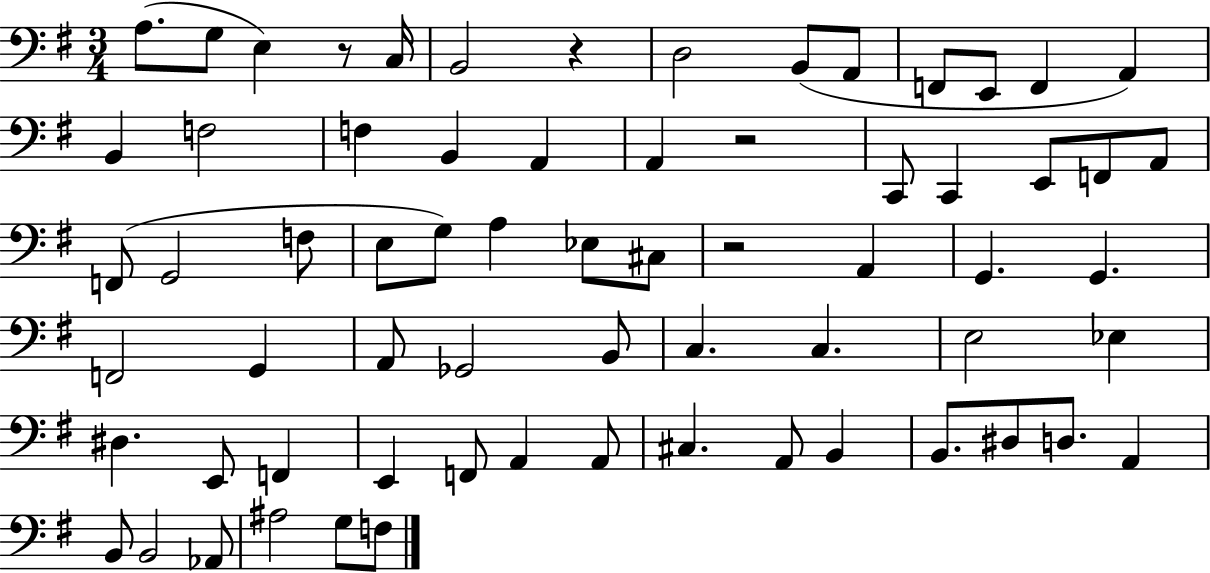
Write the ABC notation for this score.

X:1
T:
M:3/4
L:1/8
K:G clef=bass
(A,3/2 G, E,2) z C,/2 | B,,4 z2 | D,4 (B,, A,, | =F,, E,, =F,,2 A,,2) |
B,,2 =F,4 | =F,2 B,,2 A,,2 | A,,2 z4 | C,, C,,2 E,, =F,, A,, |
(=F,, G,,4 =F, | E, G,) A,2 _E, ^C, | z4 A,,2 | G,,3 G,,3 |
=F,,4 G,,2 | A,, _G,,4 B,, | C,3 C,3 | E,4 _E,2 |
^D,3 E,, =F,,2 | E,,2 =F,, A,,2 A,, | ^C,3 A,, B,,2 | B,,3/2 ^D, =D,3/2 A,,2 |
B,, B,,4 _A,, | ^A,4 G, =F, |]